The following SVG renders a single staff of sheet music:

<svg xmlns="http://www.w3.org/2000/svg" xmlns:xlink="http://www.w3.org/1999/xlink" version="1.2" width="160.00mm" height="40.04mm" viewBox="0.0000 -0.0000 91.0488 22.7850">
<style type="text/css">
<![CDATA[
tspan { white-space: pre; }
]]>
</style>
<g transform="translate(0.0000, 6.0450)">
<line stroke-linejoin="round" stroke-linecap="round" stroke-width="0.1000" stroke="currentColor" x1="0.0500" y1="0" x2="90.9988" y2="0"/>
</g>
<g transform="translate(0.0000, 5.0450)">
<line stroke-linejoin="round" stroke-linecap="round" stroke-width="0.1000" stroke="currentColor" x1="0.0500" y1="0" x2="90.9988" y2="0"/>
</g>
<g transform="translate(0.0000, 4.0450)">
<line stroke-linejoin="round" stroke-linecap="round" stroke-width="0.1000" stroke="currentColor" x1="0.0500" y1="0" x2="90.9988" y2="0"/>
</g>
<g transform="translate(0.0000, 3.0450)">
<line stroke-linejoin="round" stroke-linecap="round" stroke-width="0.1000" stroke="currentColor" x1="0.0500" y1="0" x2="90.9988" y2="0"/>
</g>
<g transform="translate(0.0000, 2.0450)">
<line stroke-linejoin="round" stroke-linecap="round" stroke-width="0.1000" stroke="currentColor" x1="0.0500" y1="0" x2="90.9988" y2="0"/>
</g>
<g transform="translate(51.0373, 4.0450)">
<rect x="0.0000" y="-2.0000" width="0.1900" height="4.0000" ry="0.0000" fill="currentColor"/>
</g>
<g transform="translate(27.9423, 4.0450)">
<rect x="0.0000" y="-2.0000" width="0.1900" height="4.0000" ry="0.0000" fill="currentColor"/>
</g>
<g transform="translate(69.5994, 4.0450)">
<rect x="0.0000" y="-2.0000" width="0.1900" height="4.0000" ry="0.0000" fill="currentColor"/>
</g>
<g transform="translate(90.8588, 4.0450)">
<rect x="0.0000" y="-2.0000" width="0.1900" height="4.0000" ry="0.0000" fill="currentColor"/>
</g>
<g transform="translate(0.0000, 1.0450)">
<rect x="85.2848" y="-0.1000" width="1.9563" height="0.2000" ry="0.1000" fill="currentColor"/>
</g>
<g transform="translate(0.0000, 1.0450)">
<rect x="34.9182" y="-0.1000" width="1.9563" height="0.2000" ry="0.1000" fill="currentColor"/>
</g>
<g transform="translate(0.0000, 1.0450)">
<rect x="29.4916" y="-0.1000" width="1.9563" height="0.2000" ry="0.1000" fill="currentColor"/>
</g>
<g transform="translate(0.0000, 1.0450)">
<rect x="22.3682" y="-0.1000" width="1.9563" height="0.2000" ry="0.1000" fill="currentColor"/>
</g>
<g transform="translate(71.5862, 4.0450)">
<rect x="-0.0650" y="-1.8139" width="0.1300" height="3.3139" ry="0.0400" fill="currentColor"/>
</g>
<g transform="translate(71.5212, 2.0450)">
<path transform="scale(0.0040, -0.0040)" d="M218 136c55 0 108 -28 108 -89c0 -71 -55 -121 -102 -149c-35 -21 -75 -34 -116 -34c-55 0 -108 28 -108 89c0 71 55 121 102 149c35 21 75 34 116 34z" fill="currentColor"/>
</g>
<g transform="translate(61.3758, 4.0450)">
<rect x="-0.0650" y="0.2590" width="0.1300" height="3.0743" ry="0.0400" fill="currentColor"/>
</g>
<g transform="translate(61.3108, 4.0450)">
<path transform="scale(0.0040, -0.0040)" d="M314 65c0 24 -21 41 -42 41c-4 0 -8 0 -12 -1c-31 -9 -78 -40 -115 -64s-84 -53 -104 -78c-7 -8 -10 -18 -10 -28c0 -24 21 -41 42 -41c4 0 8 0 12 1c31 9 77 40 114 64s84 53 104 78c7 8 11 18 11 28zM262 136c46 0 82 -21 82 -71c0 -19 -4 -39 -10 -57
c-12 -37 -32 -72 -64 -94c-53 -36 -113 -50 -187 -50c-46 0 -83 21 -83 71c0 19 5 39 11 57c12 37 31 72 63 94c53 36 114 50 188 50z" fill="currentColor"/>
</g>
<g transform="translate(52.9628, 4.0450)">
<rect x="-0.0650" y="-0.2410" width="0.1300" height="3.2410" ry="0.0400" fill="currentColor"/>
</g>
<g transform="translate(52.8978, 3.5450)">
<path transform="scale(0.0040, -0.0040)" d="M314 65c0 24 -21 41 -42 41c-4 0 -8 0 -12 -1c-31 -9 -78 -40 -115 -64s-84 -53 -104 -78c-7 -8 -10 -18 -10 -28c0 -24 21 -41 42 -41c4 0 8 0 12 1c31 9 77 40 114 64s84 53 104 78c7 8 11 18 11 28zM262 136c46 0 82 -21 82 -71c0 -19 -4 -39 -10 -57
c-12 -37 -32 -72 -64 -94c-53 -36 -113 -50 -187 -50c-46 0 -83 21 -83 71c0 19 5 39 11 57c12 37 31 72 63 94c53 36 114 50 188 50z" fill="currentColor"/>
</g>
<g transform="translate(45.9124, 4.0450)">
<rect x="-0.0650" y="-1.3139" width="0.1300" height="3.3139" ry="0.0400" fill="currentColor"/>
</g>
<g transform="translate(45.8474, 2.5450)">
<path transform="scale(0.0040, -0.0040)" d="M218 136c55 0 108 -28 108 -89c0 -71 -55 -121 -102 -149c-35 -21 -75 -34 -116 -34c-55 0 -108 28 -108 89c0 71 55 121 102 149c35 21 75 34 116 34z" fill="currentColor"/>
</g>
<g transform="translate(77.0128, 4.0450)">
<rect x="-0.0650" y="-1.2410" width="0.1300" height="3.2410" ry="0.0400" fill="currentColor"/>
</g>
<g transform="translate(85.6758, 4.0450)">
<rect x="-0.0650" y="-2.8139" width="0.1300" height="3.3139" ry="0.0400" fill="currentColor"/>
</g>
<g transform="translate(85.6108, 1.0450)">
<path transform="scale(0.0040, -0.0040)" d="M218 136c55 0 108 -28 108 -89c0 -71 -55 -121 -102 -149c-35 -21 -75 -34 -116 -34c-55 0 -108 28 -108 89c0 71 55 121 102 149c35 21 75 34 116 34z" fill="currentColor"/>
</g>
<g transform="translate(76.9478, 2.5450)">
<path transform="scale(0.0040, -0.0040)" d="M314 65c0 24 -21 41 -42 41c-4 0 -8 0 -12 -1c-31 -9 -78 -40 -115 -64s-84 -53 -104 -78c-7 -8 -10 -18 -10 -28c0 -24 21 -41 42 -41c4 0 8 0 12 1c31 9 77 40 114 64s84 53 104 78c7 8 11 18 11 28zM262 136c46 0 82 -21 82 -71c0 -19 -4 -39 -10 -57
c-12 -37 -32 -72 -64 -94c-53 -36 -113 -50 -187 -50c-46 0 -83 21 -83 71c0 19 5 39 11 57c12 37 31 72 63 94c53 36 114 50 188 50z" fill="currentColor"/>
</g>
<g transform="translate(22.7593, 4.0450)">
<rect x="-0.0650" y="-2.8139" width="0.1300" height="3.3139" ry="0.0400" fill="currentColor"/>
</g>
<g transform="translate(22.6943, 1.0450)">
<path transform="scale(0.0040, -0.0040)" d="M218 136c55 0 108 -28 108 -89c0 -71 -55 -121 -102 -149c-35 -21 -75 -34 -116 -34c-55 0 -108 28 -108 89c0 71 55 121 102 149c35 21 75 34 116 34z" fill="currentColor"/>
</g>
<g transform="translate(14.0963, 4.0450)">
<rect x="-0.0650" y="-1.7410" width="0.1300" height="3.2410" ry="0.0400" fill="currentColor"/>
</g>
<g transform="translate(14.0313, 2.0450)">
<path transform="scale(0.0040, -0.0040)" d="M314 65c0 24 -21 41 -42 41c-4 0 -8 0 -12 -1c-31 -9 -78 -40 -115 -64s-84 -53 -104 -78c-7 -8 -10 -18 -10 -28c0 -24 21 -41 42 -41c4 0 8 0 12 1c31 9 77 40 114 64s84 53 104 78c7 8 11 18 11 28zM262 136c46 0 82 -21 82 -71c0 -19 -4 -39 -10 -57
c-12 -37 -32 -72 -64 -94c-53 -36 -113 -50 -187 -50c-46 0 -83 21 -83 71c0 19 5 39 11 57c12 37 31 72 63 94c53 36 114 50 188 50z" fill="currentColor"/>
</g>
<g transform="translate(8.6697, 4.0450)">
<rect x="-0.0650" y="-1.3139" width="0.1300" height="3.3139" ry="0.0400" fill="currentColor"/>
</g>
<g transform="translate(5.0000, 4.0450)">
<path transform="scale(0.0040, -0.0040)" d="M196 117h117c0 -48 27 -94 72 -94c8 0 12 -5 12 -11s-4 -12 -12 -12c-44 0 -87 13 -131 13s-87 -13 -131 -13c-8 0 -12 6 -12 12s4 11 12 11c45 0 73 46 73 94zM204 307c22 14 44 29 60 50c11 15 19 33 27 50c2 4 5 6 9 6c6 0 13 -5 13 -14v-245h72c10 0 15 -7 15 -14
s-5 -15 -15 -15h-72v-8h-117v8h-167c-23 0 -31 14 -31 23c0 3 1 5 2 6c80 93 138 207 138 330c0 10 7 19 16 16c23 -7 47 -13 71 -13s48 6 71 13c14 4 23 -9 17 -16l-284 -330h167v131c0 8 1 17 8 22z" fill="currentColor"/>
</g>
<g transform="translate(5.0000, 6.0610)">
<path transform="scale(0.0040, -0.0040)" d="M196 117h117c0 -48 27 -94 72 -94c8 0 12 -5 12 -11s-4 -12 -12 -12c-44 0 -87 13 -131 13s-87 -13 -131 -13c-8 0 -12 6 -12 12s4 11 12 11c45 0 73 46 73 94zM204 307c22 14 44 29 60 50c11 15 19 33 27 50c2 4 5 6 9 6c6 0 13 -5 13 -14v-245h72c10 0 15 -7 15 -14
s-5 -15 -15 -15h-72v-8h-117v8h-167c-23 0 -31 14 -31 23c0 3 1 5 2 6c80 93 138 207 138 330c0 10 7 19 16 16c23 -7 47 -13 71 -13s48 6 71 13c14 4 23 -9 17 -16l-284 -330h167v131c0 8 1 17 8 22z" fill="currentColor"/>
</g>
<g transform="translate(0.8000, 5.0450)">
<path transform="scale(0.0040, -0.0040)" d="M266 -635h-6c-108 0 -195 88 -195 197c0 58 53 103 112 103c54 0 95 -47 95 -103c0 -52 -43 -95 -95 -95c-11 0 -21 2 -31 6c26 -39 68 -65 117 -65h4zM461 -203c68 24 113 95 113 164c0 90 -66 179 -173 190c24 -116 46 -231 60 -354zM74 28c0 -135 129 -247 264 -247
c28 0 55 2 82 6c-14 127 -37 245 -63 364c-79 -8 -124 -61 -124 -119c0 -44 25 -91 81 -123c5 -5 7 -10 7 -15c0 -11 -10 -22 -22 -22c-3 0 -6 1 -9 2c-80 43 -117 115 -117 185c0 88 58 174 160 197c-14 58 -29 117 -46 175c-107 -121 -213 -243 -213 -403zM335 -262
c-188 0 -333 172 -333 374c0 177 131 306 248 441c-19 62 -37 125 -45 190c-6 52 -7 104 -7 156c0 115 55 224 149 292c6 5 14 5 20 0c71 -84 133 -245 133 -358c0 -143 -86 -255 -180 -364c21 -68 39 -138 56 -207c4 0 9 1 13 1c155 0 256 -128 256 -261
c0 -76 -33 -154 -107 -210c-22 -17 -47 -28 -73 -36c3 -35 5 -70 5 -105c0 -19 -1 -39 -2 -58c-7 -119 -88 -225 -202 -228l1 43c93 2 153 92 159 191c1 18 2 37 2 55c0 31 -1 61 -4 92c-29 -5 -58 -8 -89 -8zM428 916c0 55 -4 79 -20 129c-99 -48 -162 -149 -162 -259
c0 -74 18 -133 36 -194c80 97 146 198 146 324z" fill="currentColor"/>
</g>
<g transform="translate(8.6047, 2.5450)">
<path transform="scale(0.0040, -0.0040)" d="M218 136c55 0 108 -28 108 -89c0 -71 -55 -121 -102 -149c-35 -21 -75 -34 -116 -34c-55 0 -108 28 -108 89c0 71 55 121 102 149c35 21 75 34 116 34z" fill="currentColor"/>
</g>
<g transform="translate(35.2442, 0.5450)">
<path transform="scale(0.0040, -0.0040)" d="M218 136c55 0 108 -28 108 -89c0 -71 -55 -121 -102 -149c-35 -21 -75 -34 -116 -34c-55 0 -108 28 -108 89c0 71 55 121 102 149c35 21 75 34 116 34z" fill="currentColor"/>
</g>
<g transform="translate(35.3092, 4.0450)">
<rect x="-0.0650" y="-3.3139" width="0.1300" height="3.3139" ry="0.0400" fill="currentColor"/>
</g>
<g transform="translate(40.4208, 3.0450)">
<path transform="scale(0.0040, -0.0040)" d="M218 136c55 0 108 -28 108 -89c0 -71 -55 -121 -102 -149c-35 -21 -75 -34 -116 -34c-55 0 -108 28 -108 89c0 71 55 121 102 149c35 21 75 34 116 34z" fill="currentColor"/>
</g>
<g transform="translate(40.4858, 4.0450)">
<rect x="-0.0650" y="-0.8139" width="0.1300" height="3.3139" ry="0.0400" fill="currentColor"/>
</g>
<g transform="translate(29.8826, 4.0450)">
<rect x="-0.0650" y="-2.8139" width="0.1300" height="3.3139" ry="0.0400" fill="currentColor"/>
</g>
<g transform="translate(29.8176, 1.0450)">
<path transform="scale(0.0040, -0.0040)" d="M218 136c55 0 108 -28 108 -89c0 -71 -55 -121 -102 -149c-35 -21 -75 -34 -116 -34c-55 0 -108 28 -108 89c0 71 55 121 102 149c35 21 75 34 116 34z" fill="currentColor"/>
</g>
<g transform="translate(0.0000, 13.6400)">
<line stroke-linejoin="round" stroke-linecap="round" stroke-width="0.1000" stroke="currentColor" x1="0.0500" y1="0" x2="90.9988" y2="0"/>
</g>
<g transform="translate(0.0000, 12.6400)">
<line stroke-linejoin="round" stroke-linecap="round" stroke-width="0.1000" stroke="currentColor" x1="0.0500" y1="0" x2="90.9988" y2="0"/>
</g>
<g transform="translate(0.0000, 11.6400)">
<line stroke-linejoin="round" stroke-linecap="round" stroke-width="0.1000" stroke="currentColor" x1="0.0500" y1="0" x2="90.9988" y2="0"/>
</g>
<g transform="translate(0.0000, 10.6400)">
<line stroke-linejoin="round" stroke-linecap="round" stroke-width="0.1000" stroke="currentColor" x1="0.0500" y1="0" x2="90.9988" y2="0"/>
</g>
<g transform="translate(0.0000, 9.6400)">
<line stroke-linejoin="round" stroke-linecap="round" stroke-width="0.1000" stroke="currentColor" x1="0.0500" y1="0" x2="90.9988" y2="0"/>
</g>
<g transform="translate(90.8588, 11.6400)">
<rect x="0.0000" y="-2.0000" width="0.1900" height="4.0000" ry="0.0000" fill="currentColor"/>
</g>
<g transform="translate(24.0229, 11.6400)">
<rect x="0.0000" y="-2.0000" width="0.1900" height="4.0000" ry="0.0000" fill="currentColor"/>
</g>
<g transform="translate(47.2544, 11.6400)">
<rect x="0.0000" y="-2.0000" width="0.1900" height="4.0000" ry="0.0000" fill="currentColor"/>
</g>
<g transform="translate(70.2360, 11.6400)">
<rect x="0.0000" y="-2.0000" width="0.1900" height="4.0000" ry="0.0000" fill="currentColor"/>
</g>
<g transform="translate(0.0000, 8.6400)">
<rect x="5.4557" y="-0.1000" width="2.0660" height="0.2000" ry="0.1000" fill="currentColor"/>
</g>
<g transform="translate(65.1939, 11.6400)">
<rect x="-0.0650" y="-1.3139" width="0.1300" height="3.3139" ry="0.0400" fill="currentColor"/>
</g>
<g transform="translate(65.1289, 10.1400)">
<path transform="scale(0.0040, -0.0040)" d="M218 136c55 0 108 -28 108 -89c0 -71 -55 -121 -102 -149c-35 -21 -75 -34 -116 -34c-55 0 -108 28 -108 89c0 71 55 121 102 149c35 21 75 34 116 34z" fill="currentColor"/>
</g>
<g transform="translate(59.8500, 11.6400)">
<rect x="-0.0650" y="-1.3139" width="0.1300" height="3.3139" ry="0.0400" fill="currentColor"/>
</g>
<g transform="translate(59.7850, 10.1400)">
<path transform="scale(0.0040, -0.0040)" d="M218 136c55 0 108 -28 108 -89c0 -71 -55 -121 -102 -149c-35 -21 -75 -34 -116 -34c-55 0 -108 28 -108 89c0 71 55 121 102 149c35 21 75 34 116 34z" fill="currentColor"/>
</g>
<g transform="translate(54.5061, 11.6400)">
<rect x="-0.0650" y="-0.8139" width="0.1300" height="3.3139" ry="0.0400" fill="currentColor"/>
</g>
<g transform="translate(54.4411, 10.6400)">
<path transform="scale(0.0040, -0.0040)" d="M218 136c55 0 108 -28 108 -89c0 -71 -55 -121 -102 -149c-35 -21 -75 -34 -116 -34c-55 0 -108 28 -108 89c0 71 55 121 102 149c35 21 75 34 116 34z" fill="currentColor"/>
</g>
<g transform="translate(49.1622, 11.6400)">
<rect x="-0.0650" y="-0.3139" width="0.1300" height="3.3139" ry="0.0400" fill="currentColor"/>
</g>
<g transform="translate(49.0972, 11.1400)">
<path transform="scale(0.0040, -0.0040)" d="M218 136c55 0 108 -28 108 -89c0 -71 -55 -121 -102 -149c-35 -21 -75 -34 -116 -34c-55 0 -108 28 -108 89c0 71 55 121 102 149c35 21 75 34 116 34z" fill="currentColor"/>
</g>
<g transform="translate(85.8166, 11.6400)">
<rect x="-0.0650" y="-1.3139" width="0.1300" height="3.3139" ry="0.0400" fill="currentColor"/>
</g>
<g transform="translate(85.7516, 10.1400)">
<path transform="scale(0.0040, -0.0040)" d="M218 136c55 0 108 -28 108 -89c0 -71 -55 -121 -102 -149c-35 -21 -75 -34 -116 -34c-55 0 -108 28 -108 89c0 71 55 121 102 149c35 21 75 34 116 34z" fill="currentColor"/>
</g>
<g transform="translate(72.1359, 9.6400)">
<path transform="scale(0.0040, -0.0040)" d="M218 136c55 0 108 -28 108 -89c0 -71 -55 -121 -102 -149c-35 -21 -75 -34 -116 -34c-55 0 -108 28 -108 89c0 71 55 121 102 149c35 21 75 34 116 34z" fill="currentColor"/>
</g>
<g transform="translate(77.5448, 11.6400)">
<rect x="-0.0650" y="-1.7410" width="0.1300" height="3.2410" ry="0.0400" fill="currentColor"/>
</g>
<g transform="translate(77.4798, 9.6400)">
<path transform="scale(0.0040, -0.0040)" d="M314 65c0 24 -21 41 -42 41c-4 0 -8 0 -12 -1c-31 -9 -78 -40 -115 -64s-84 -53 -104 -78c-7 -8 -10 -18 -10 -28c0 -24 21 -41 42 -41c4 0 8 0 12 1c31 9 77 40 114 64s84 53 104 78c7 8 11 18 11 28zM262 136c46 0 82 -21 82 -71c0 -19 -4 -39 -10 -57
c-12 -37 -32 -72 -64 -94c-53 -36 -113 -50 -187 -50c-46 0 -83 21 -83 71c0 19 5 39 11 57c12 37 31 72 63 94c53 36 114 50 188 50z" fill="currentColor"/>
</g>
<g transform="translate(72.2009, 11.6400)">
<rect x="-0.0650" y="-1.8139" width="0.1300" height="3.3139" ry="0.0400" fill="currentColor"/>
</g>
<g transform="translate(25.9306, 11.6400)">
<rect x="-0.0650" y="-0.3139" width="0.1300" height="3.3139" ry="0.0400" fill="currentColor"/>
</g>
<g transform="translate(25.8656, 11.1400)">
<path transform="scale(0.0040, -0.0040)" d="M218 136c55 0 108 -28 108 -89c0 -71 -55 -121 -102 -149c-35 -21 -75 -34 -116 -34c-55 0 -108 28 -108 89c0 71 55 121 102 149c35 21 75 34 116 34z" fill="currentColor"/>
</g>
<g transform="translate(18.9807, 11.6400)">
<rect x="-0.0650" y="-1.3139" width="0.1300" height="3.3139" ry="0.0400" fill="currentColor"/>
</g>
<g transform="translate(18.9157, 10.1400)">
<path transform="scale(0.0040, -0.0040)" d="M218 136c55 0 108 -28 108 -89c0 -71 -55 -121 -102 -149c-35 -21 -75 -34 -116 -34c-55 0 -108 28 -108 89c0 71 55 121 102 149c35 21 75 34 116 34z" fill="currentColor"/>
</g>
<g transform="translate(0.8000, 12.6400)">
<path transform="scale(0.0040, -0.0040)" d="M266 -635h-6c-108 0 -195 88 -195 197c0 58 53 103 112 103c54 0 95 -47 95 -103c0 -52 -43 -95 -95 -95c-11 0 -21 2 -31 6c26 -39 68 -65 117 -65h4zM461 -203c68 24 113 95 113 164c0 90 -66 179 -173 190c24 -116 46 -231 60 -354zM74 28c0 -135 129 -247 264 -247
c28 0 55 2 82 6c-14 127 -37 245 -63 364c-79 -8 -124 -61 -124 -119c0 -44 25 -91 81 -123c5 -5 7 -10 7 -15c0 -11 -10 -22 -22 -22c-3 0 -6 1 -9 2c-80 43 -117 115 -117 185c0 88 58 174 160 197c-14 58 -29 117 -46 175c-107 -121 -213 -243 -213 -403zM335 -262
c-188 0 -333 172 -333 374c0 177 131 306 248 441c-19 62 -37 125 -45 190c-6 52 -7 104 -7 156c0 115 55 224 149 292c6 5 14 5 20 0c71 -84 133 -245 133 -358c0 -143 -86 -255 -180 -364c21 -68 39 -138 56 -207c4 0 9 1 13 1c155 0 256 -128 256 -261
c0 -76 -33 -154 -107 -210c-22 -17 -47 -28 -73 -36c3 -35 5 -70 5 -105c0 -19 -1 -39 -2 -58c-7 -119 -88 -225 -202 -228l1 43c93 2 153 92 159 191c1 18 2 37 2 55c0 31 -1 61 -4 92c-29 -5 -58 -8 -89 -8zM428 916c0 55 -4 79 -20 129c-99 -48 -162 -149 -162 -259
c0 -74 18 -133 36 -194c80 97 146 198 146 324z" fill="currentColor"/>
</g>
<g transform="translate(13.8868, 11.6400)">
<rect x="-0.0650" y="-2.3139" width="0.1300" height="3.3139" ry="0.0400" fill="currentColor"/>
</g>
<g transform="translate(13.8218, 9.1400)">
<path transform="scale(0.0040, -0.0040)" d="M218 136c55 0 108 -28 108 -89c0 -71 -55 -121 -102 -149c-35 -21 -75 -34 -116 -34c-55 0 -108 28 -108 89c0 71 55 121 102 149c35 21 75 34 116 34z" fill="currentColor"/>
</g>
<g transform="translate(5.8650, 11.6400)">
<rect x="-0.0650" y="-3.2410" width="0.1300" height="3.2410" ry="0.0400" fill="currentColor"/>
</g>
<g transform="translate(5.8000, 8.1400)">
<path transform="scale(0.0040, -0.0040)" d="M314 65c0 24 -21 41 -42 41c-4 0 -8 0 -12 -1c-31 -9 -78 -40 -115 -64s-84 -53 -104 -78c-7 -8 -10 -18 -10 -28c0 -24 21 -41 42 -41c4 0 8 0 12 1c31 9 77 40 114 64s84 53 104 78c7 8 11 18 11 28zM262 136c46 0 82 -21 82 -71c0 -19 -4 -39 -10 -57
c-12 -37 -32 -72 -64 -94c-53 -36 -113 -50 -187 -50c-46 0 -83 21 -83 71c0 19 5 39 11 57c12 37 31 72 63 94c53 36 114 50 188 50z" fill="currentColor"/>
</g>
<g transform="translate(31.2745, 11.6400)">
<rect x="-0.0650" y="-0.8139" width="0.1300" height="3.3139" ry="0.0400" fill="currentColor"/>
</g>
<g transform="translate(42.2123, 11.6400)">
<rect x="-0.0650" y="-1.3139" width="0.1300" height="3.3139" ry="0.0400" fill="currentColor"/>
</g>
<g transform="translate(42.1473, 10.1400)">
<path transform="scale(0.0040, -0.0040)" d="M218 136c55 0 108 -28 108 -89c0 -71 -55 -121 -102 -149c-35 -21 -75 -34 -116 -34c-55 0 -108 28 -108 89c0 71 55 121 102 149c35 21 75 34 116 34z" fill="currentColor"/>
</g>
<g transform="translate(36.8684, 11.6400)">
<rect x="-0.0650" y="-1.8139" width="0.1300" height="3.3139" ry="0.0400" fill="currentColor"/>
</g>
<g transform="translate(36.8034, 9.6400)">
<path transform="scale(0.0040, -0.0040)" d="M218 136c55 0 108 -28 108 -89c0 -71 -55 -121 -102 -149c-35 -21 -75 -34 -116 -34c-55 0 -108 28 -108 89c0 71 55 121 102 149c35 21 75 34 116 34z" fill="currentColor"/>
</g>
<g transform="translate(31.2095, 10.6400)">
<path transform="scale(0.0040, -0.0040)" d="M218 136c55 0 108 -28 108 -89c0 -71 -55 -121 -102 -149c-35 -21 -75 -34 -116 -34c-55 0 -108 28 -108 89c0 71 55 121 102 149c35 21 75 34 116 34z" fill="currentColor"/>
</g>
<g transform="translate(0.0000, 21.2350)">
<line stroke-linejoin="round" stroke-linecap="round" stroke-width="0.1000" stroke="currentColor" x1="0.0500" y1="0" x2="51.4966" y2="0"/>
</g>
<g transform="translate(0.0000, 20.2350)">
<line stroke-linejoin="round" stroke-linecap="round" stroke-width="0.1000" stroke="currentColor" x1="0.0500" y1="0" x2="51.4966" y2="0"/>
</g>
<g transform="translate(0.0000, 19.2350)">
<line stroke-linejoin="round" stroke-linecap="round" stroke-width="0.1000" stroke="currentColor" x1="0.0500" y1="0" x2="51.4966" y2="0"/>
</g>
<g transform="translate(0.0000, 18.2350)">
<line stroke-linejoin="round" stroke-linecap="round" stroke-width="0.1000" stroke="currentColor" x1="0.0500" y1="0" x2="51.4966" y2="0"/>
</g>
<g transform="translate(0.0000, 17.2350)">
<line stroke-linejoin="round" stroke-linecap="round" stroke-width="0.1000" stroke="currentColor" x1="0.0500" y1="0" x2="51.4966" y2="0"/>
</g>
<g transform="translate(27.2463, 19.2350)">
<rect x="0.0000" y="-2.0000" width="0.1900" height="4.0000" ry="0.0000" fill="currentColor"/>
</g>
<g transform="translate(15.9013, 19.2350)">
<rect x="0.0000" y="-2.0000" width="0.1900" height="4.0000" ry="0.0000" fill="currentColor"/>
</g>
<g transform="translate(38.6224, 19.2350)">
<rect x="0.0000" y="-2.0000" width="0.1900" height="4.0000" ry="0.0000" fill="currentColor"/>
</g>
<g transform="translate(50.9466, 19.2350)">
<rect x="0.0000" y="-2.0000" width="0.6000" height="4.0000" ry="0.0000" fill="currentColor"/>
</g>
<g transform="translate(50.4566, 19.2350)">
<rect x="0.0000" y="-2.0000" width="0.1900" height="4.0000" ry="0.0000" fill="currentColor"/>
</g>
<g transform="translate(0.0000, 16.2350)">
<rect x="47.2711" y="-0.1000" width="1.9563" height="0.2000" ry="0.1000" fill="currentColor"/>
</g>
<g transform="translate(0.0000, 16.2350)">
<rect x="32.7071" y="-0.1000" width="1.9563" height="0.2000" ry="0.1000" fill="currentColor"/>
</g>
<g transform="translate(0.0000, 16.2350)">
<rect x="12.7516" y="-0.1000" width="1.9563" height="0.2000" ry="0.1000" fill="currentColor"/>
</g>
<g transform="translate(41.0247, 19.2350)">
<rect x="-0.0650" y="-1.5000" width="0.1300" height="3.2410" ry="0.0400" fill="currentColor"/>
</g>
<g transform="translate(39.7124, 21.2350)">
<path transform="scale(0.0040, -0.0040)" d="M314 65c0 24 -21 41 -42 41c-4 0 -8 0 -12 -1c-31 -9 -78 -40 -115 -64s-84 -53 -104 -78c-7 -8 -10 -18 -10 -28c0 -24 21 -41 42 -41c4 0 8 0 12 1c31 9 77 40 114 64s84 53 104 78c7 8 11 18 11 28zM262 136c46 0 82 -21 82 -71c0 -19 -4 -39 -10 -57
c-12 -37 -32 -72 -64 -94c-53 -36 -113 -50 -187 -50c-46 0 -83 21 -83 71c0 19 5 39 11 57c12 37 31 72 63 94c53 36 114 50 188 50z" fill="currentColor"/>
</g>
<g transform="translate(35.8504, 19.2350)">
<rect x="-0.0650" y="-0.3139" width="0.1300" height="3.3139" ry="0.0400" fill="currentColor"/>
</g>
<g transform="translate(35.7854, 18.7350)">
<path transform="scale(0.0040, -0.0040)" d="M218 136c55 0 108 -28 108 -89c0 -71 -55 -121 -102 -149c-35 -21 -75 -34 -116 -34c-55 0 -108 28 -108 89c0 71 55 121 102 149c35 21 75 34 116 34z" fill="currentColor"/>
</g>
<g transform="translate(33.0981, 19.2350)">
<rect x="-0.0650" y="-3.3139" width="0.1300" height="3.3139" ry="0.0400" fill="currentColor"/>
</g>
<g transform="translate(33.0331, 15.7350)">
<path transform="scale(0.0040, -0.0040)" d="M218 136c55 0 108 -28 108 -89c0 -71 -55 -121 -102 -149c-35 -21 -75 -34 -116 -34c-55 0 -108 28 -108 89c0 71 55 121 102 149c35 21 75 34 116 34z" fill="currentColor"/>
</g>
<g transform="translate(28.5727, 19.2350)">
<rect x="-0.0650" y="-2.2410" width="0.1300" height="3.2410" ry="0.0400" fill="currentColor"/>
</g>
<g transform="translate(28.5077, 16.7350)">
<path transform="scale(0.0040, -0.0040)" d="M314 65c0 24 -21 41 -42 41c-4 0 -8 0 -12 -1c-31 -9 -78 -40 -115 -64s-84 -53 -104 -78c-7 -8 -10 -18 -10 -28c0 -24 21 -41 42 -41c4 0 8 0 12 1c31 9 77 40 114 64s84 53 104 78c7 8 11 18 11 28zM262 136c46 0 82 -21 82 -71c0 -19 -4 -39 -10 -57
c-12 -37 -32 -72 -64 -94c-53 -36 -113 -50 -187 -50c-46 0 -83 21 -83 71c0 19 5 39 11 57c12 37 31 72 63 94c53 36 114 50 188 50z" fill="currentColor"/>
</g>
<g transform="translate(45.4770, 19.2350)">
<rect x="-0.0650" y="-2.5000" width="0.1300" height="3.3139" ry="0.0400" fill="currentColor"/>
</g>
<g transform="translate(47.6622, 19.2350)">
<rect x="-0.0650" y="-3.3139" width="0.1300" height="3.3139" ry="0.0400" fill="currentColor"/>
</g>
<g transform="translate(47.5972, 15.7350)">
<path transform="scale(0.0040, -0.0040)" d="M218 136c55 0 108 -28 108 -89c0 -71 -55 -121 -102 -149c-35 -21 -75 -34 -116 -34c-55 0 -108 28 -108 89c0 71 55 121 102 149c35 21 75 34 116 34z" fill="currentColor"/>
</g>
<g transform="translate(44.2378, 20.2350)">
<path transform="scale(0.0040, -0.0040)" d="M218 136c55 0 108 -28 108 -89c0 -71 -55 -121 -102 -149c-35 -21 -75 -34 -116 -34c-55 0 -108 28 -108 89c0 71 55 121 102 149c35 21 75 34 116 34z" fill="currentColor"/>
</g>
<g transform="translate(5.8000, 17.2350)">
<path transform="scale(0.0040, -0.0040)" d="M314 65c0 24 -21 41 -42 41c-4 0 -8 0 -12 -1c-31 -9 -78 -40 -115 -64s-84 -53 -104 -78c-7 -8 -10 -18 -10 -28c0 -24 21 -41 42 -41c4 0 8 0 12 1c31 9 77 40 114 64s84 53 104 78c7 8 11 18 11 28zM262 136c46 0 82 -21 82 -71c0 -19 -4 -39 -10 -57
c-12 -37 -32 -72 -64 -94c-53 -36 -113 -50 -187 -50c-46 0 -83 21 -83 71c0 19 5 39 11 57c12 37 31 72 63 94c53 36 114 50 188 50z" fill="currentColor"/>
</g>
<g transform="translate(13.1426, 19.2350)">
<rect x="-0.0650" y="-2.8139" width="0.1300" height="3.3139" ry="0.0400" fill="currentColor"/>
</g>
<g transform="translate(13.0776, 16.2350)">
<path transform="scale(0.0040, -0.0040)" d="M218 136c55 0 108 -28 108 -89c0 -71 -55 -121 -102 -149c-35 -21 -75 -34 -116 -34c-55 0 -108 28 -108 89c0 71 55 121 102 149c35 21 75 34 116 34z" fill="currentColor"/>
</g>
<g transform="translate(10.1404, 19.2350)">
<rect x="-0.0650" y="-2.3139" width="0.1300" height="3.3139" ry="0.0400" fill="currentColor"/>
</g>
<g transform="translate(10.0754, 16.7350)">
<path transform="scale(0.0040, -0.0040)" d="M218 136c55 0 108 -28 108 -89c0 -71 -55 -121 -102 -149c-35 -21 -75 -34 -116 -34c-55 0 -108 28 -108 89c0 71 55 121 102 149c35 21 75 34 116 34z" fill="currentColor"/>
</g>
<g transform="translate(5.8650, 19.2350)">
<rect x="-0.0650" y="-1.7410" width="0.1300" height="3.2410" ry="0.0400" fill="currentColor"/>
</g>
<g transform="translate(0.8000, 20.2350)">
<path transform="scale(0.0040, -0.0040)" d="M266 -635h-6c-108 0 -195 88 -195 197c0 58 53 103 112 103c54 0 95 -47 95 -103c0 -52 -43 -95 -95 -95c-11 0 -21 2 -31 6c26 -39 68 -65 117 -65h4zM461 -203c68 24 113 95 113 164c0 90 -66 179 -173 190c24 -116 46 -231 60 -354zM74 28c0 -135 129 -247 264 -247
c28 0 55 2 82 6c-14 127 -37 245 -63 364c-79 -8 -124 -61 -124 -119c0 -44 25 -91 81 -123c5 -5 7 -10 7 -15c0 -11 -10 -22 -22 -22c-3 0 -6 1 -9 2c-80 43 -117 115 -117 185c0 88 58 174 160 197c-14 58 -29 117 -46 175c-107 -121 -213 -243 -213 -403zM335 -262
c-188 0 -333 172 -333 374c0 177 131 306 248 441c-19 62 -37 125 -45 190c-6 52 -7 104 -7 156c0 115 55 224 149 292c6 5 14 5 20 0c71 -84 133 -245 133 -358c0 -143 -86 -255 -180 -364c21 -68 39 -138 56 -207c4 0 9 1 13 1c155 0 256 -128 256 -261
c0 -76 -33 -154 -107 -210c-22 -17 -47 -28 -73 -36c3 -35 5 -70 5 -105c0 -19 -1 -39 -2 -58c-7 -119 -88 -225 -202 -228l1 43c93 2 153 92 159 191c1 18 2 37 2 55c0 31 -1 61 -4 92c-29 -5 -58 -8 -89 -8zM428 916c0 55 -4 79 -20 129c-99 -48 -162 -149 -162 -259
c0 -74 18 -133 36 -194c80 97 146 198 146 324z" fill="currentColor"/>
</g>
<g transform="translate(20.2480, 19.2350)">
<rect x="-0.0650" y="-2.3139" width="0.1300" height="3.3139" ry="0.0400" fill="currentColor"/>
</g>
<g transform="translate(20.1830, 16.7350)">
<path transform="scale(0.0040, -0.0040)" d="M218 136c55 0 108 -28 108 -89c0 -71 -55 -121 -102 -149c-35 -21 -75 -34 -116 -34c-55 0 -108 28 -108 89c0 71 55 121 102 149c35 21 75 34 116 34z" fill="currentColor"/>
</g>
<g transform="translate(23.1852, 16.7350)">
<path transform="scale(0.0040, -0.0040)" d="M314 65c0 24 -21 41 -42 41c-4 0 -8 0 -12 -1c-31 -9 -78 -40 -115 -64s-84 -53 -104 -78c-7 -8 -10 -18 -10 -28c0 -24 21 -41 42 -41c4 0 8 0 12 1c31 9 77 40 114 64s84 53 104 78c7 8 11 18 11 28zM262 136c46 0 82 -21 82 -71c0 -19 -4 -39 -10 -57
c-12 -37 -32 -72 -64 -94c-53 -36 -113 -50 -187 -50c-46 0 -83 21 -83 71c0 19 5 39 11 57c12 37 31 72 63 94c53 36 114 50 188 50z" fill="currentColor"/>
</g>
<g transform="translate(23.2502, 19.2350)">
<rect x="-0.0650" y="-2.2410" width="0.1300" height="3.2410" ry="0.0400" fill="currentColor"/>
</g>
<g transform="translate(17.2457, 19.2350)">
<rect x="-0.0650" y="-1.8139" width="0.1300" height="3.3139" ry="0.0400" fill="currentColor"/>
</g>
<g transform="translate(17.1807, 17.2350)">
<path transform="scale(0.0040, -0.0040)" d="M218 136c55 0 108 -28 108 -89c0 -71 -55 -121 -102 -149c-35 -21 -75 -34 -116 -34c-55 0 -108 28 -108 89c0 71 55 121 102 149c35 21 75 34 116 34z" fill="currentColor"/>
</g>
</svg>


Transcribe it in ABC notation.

X:1
T:
M:4/4
L:1/8
K:C
e2 f4 a2 | a2 b2 d2 e2 | c4 B4 | f2 e4 a2 |
b4 g2 e2 | c2 d2 f2 e2 | c2 d2 e2 e2 | f2 f4 e2 |
f4 g2 a2 | f2 g2 g4 | g4 b2 c2 | E4 G2 b2 |]